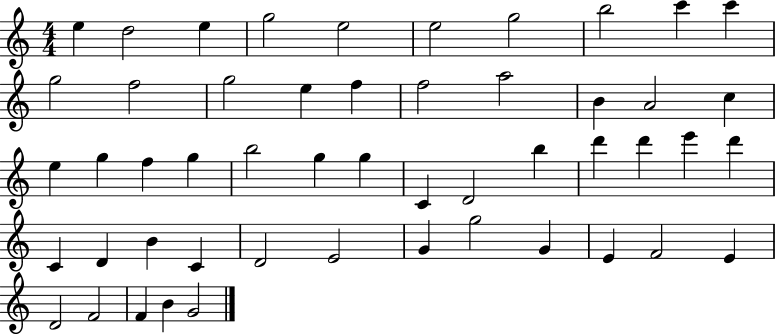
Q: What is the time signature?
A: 4/4